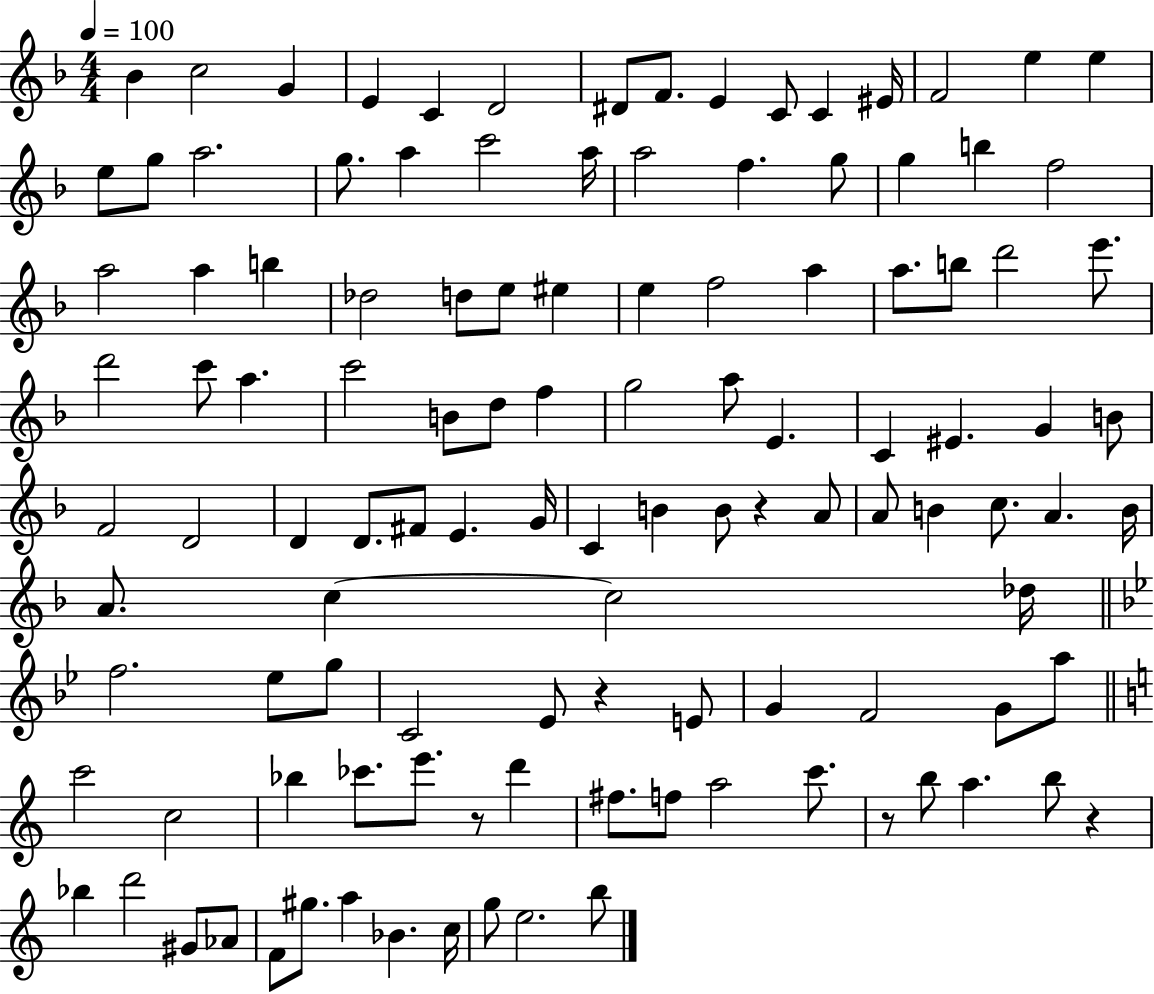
X:1
T:
M:4/4
L:1/8
Q:1/4=100
K:F
B2 c4 G2 | E2 C2 D4 | ^D F3/2 E2 C C2 ^E/2 | F4 e2 e2 |
e g a6 | g3/2 a2 c'4 a/2 | a4 f3 g | g2 =b2 f4 |
a4 a2 =b2 | _d4 =d e ^e2 | e2 f4 a2 | a3/2 =b d'4 e'3/2 |
d'4 c' a3 | c'4 =B d f2 | g4 a E3 | C2 ^E3 G2 =B |
F4 D4 | D2 D3/2 ^F E3 G/2 | C2 =B2 =B z2 A | A =B2 c3/2 A3 =B/2 |
A3/2 c2- c4 _d/2 ||
K:Bb
f6 e g | C4 E z2 =E | G2 F4 G a ||
K:Am
c'4 c4 | _b2 _c'3/2 e'3/2 z d'2 | ^f3/2 =f a4 c'3/2 | z b a3 b z2 |
_b2 d'4 ^G _A | F ^g3/2 a2 _B3 c/2 | g e6 b |]